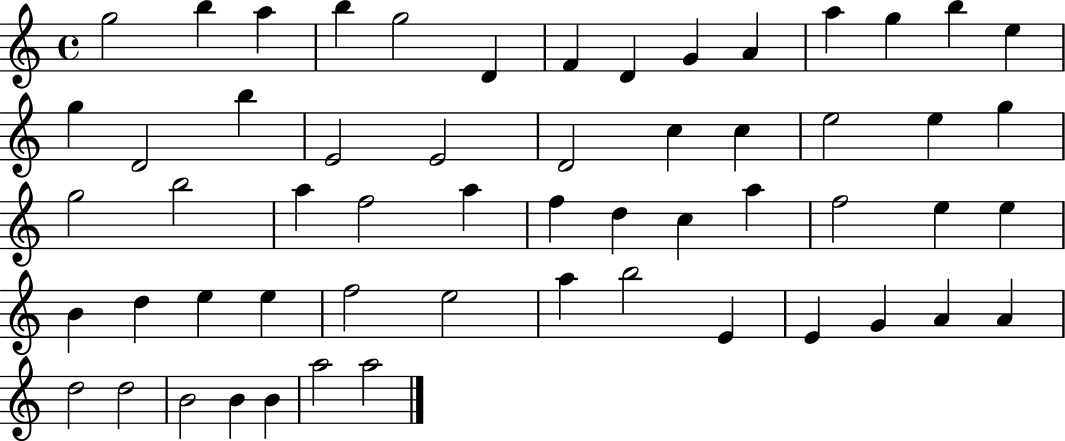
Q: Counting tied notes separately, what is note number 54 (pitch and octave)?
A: B4